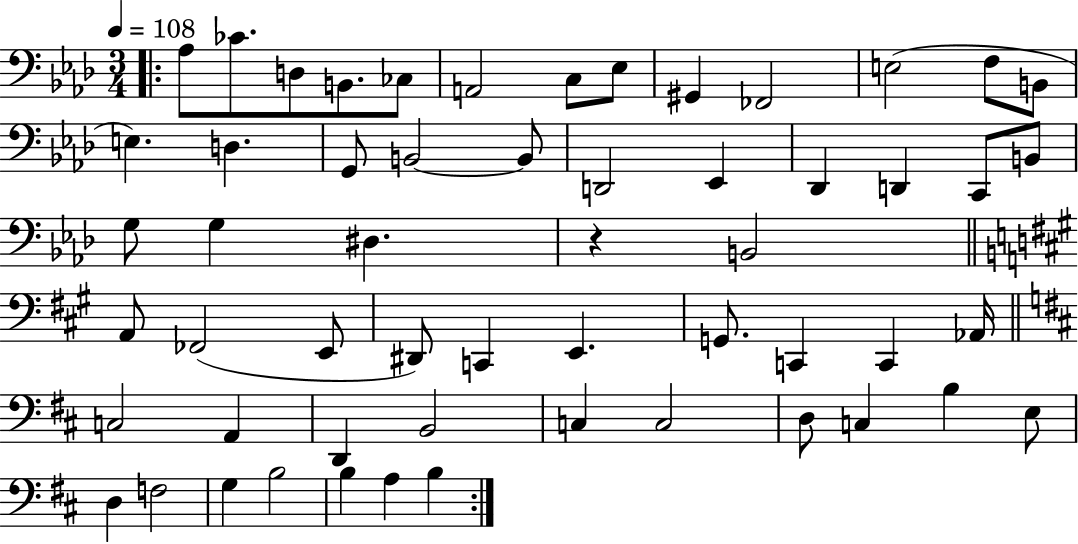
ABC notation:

X:1
T:
M:3/4
L:1/8
Q:1/4=108
K:Ab clef=bass
|: A, _C3/2 =D, =B,,3/2 _C, | =A,,4 C, E, | ^G,,2 _F,,4 | (=E,4 F, =B,, |
=E,3) =D,3 | G,, =B,,4- =B,, | =D,,4 E,,2 | D,,2 =D,,2 C,, =B,, |
G, G,2 ^D,3 | z2 =B,,4 ||
K:A clef=bass
A,, (_F,,4 E,, | ^D,,) =C,,2 E,,3 | =G,,3/2 =C,,2 =C,,2 _A,,/2 ||
K:D clef=bass
=C,4 A,,2 | D,,2 B,,4 | =C,2 =C,4 | D, =C,2 B,2 E, |
D,2 =F,4 | G,2 B,4 | B,2 A,2 B,2 :|